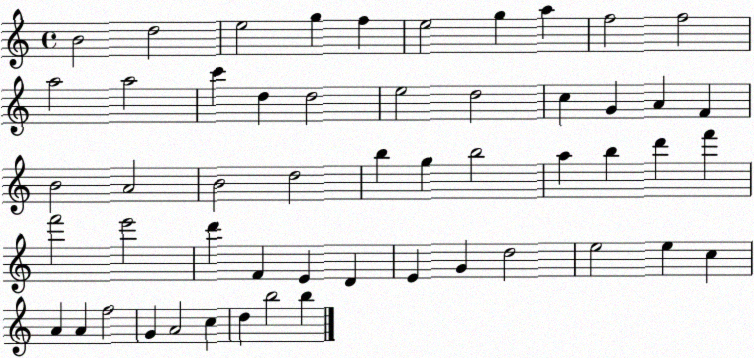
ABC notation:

X:1
T:
M:C
L:1/8
K:C
B4 d4 | e4 g2 f2 | e4 g2 a2 | f4 f4 |
a4 a4 | c'2 d2 d4 | e4 d4 | c2 G2 A2 F2 |
B4 A4 | B4 d4 | b2 g2 b4 | a2 b2 d'2 f'2 |
f'4 e'4 | d'2 F2 E2 D2 | E2 G2 d4 | e4 e2 c2 |
A2 A2 f4 | G2 A4 c2 | d2 b4 b2 |]